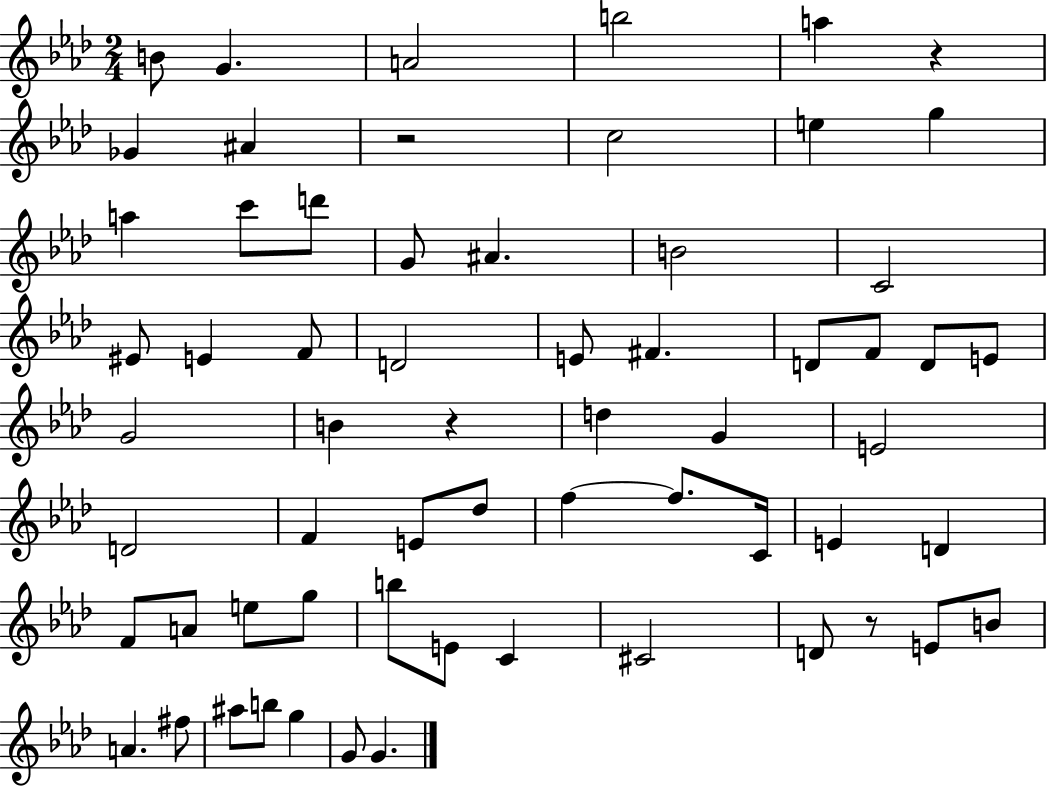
B4/e G4/q. A4/h B5/h A5/q R/q Gb4/q A#4/q R/h C5/h E5/q G5/q A5/q C6/e D6/e G4/e A#4/q. B4/h C4/h E#4/e E4/q F4/e D4/h E4/e F#4/q. D4/e F4/e D4/e E4/e G4/h B4/q R/q D5/q G4/q E4/h D4/h F4/q E4/e Db5/e F5/q F5/e. C4/s E4/q D4/q F4/e A4/e E5/e G5/e B5/e E4/e C4/q C#4/h D4/e R/e E4/e B4/e A4/q. F#5/e A#5/e B5/e G5/q G4/e G4/q.